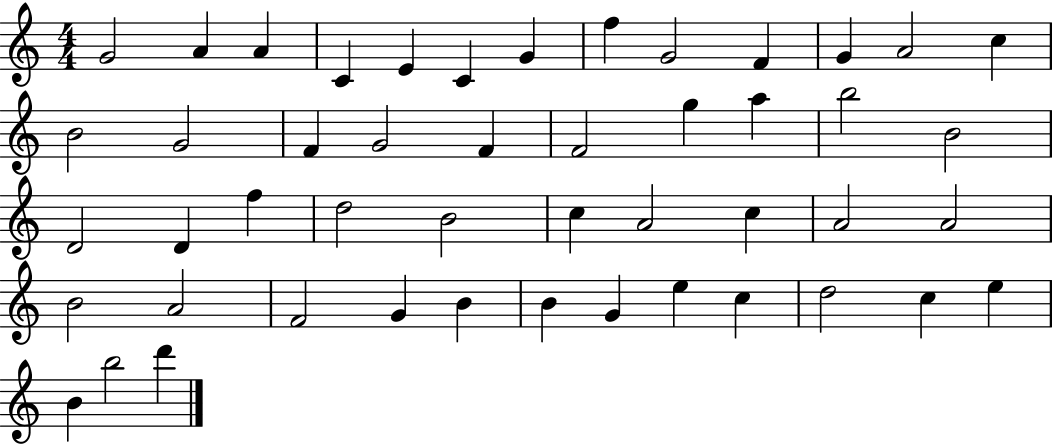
X:1
T:
M:4/4
L:1/8
K:C
G4 A2 A2 | C2 E2 C2 G2 | f2 G4 F2 | G2 A4 c2 |
B4 G4 | F2 G4 F2 | F4 g2 a2 | b4 B4 |
D4 D2 f2 | d4 B4 | c2 A4 c2 | A4 A4 |
B4 A4 | F4 G2 B2 | B2 G2 e2 c2 | d4 c2 e2 |
B2 b4 d'2 |]